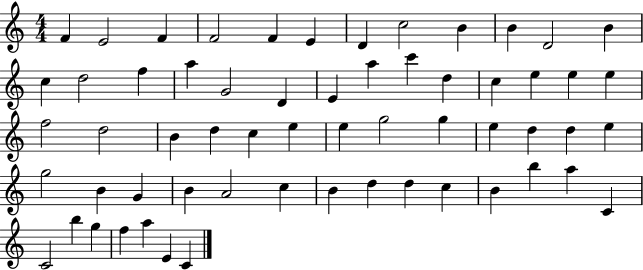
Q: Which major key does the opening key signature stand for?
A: C major